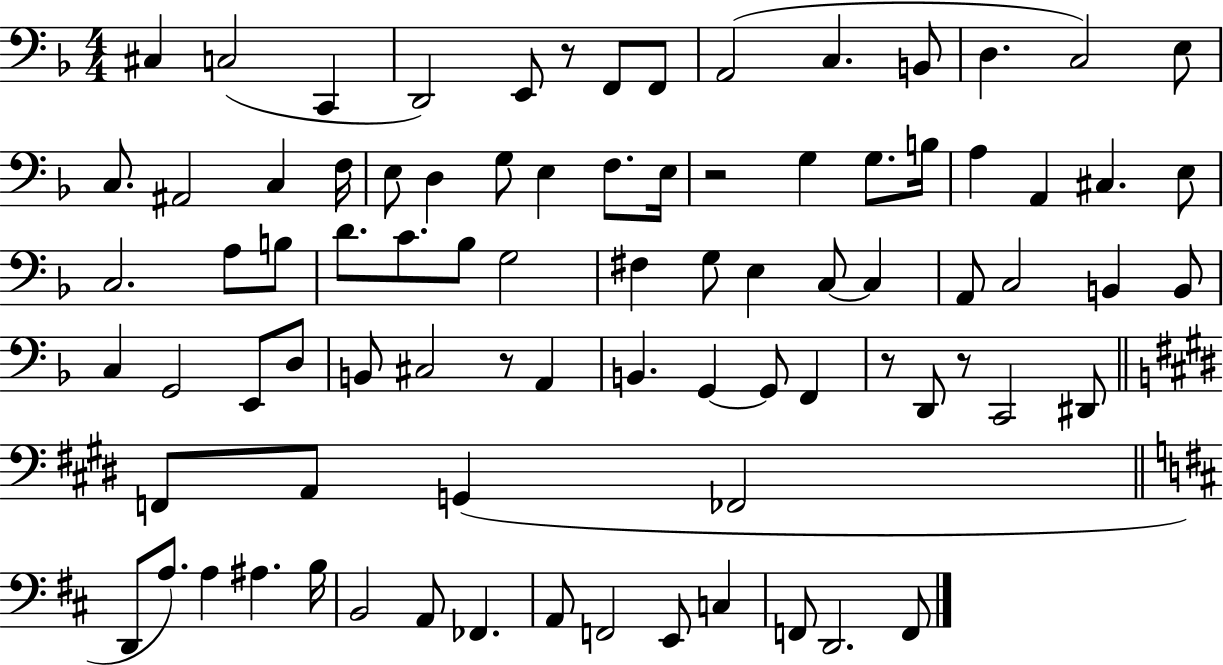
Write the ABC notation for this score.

X:1
T:
M:4/4
L:1/8
K:F clef=bass
^C,2 (=C,4 =C,,2 | D,,4) E,, z F,, F,, | (A,,4 C,3 =B,, | D,3 C,4) E, |
C,3/2 ^A,,4 C,2 F,/2 | E, D,2 G, E,2 F,3/2 E,/2 | z4 G,2 G,3/2 =B,/2 | A,2 A,,2 ^C,3 E, |
C,6 A, =B, | D3/2 C3/2 B, G,4 | ^F,2 G, E,2 C,- C,2 | A,, C,4 =B,,2 =B,, |
C,2 G,,4 E,, D, | =B,, ^C,4 z A,,2 | =B,,3 G,,2- G,, F,,2 | z D,, z C,,4 ^D,, ||
K:E clef=bass
=F,, A,, (=G,,2 _F,,4 ||
K:Bm clef=bass
D,, A,3/2) A,2 ^A,3 B,/2 | B,,4 A,, _F,,3 | A,, =F,,4 E,, =C,2 | =F,, D,,6 =F,, |]